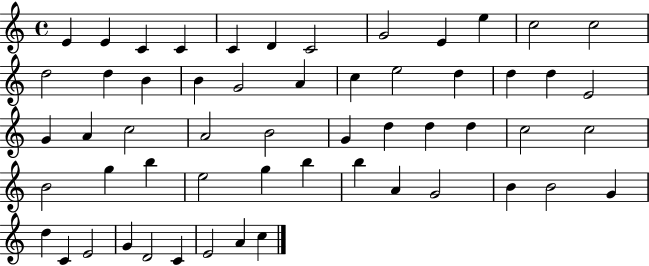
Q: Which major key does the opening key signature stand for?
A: C major